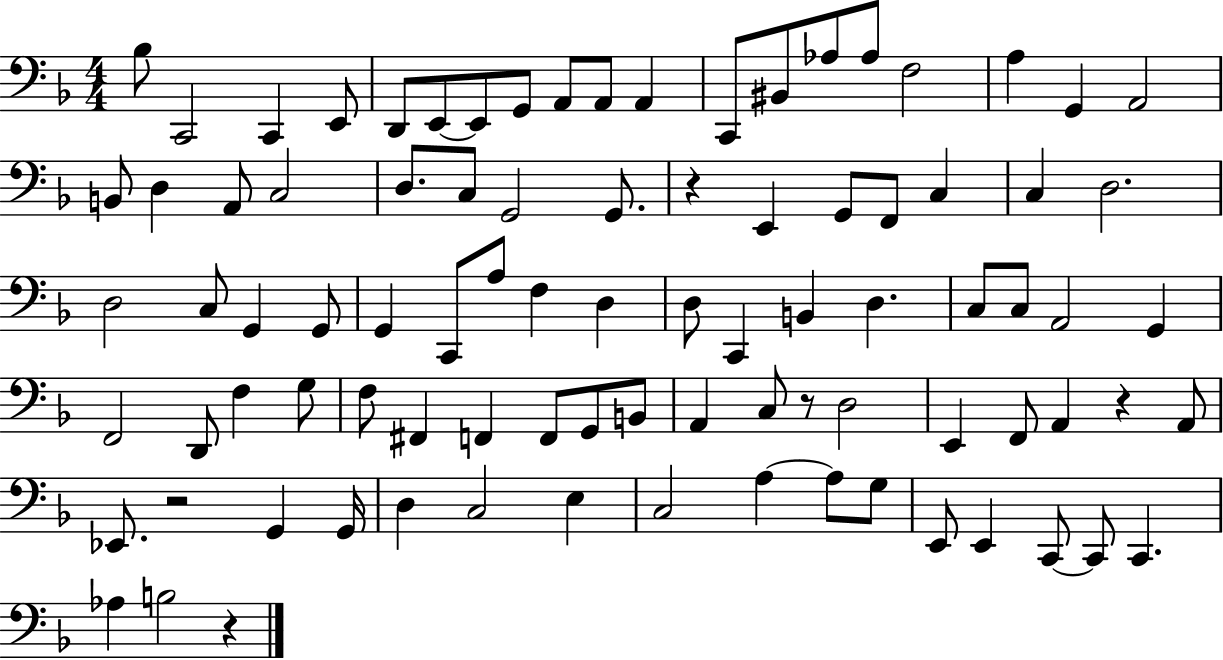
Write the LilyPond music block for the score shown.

{
  \clef bass
  \numericTimeSignature
  \time 4/4
  \key f \major
  bes8 c,2 c,4 e,8 | d,8 e,8~ e,8 g,8 a,8 a,8 a,4 | c,8 bis,8 aes8 aes8 f2 | a4 g,4 a,2 | \break b,8 d4 a,8 c2 | d8. c8 g,2 g,8. | r4 e,4 g,8 f,8 c4 | c4 d2. | \break d2 c8 g,4 g,8 | g,4 c,8 a8 f4 d4 | d8 c,4 b,4 d4. | c8 c8 a,2 g,4 | \break f,2 d,8 f4 g8 | f8 fis,4 f,4 f,8 g,8 b,8 | a,4 c8 r8 d2 | e,4 f,8 a,4 r4 a,8 | \break ees,8. r2 g,4 g,16 | d4 c2 e4 | c2 a4~ a8 g8 | e,8 e,4 c,8~ c,8 c,4. | \break aes4 b2 r4 | \bar "|."
}